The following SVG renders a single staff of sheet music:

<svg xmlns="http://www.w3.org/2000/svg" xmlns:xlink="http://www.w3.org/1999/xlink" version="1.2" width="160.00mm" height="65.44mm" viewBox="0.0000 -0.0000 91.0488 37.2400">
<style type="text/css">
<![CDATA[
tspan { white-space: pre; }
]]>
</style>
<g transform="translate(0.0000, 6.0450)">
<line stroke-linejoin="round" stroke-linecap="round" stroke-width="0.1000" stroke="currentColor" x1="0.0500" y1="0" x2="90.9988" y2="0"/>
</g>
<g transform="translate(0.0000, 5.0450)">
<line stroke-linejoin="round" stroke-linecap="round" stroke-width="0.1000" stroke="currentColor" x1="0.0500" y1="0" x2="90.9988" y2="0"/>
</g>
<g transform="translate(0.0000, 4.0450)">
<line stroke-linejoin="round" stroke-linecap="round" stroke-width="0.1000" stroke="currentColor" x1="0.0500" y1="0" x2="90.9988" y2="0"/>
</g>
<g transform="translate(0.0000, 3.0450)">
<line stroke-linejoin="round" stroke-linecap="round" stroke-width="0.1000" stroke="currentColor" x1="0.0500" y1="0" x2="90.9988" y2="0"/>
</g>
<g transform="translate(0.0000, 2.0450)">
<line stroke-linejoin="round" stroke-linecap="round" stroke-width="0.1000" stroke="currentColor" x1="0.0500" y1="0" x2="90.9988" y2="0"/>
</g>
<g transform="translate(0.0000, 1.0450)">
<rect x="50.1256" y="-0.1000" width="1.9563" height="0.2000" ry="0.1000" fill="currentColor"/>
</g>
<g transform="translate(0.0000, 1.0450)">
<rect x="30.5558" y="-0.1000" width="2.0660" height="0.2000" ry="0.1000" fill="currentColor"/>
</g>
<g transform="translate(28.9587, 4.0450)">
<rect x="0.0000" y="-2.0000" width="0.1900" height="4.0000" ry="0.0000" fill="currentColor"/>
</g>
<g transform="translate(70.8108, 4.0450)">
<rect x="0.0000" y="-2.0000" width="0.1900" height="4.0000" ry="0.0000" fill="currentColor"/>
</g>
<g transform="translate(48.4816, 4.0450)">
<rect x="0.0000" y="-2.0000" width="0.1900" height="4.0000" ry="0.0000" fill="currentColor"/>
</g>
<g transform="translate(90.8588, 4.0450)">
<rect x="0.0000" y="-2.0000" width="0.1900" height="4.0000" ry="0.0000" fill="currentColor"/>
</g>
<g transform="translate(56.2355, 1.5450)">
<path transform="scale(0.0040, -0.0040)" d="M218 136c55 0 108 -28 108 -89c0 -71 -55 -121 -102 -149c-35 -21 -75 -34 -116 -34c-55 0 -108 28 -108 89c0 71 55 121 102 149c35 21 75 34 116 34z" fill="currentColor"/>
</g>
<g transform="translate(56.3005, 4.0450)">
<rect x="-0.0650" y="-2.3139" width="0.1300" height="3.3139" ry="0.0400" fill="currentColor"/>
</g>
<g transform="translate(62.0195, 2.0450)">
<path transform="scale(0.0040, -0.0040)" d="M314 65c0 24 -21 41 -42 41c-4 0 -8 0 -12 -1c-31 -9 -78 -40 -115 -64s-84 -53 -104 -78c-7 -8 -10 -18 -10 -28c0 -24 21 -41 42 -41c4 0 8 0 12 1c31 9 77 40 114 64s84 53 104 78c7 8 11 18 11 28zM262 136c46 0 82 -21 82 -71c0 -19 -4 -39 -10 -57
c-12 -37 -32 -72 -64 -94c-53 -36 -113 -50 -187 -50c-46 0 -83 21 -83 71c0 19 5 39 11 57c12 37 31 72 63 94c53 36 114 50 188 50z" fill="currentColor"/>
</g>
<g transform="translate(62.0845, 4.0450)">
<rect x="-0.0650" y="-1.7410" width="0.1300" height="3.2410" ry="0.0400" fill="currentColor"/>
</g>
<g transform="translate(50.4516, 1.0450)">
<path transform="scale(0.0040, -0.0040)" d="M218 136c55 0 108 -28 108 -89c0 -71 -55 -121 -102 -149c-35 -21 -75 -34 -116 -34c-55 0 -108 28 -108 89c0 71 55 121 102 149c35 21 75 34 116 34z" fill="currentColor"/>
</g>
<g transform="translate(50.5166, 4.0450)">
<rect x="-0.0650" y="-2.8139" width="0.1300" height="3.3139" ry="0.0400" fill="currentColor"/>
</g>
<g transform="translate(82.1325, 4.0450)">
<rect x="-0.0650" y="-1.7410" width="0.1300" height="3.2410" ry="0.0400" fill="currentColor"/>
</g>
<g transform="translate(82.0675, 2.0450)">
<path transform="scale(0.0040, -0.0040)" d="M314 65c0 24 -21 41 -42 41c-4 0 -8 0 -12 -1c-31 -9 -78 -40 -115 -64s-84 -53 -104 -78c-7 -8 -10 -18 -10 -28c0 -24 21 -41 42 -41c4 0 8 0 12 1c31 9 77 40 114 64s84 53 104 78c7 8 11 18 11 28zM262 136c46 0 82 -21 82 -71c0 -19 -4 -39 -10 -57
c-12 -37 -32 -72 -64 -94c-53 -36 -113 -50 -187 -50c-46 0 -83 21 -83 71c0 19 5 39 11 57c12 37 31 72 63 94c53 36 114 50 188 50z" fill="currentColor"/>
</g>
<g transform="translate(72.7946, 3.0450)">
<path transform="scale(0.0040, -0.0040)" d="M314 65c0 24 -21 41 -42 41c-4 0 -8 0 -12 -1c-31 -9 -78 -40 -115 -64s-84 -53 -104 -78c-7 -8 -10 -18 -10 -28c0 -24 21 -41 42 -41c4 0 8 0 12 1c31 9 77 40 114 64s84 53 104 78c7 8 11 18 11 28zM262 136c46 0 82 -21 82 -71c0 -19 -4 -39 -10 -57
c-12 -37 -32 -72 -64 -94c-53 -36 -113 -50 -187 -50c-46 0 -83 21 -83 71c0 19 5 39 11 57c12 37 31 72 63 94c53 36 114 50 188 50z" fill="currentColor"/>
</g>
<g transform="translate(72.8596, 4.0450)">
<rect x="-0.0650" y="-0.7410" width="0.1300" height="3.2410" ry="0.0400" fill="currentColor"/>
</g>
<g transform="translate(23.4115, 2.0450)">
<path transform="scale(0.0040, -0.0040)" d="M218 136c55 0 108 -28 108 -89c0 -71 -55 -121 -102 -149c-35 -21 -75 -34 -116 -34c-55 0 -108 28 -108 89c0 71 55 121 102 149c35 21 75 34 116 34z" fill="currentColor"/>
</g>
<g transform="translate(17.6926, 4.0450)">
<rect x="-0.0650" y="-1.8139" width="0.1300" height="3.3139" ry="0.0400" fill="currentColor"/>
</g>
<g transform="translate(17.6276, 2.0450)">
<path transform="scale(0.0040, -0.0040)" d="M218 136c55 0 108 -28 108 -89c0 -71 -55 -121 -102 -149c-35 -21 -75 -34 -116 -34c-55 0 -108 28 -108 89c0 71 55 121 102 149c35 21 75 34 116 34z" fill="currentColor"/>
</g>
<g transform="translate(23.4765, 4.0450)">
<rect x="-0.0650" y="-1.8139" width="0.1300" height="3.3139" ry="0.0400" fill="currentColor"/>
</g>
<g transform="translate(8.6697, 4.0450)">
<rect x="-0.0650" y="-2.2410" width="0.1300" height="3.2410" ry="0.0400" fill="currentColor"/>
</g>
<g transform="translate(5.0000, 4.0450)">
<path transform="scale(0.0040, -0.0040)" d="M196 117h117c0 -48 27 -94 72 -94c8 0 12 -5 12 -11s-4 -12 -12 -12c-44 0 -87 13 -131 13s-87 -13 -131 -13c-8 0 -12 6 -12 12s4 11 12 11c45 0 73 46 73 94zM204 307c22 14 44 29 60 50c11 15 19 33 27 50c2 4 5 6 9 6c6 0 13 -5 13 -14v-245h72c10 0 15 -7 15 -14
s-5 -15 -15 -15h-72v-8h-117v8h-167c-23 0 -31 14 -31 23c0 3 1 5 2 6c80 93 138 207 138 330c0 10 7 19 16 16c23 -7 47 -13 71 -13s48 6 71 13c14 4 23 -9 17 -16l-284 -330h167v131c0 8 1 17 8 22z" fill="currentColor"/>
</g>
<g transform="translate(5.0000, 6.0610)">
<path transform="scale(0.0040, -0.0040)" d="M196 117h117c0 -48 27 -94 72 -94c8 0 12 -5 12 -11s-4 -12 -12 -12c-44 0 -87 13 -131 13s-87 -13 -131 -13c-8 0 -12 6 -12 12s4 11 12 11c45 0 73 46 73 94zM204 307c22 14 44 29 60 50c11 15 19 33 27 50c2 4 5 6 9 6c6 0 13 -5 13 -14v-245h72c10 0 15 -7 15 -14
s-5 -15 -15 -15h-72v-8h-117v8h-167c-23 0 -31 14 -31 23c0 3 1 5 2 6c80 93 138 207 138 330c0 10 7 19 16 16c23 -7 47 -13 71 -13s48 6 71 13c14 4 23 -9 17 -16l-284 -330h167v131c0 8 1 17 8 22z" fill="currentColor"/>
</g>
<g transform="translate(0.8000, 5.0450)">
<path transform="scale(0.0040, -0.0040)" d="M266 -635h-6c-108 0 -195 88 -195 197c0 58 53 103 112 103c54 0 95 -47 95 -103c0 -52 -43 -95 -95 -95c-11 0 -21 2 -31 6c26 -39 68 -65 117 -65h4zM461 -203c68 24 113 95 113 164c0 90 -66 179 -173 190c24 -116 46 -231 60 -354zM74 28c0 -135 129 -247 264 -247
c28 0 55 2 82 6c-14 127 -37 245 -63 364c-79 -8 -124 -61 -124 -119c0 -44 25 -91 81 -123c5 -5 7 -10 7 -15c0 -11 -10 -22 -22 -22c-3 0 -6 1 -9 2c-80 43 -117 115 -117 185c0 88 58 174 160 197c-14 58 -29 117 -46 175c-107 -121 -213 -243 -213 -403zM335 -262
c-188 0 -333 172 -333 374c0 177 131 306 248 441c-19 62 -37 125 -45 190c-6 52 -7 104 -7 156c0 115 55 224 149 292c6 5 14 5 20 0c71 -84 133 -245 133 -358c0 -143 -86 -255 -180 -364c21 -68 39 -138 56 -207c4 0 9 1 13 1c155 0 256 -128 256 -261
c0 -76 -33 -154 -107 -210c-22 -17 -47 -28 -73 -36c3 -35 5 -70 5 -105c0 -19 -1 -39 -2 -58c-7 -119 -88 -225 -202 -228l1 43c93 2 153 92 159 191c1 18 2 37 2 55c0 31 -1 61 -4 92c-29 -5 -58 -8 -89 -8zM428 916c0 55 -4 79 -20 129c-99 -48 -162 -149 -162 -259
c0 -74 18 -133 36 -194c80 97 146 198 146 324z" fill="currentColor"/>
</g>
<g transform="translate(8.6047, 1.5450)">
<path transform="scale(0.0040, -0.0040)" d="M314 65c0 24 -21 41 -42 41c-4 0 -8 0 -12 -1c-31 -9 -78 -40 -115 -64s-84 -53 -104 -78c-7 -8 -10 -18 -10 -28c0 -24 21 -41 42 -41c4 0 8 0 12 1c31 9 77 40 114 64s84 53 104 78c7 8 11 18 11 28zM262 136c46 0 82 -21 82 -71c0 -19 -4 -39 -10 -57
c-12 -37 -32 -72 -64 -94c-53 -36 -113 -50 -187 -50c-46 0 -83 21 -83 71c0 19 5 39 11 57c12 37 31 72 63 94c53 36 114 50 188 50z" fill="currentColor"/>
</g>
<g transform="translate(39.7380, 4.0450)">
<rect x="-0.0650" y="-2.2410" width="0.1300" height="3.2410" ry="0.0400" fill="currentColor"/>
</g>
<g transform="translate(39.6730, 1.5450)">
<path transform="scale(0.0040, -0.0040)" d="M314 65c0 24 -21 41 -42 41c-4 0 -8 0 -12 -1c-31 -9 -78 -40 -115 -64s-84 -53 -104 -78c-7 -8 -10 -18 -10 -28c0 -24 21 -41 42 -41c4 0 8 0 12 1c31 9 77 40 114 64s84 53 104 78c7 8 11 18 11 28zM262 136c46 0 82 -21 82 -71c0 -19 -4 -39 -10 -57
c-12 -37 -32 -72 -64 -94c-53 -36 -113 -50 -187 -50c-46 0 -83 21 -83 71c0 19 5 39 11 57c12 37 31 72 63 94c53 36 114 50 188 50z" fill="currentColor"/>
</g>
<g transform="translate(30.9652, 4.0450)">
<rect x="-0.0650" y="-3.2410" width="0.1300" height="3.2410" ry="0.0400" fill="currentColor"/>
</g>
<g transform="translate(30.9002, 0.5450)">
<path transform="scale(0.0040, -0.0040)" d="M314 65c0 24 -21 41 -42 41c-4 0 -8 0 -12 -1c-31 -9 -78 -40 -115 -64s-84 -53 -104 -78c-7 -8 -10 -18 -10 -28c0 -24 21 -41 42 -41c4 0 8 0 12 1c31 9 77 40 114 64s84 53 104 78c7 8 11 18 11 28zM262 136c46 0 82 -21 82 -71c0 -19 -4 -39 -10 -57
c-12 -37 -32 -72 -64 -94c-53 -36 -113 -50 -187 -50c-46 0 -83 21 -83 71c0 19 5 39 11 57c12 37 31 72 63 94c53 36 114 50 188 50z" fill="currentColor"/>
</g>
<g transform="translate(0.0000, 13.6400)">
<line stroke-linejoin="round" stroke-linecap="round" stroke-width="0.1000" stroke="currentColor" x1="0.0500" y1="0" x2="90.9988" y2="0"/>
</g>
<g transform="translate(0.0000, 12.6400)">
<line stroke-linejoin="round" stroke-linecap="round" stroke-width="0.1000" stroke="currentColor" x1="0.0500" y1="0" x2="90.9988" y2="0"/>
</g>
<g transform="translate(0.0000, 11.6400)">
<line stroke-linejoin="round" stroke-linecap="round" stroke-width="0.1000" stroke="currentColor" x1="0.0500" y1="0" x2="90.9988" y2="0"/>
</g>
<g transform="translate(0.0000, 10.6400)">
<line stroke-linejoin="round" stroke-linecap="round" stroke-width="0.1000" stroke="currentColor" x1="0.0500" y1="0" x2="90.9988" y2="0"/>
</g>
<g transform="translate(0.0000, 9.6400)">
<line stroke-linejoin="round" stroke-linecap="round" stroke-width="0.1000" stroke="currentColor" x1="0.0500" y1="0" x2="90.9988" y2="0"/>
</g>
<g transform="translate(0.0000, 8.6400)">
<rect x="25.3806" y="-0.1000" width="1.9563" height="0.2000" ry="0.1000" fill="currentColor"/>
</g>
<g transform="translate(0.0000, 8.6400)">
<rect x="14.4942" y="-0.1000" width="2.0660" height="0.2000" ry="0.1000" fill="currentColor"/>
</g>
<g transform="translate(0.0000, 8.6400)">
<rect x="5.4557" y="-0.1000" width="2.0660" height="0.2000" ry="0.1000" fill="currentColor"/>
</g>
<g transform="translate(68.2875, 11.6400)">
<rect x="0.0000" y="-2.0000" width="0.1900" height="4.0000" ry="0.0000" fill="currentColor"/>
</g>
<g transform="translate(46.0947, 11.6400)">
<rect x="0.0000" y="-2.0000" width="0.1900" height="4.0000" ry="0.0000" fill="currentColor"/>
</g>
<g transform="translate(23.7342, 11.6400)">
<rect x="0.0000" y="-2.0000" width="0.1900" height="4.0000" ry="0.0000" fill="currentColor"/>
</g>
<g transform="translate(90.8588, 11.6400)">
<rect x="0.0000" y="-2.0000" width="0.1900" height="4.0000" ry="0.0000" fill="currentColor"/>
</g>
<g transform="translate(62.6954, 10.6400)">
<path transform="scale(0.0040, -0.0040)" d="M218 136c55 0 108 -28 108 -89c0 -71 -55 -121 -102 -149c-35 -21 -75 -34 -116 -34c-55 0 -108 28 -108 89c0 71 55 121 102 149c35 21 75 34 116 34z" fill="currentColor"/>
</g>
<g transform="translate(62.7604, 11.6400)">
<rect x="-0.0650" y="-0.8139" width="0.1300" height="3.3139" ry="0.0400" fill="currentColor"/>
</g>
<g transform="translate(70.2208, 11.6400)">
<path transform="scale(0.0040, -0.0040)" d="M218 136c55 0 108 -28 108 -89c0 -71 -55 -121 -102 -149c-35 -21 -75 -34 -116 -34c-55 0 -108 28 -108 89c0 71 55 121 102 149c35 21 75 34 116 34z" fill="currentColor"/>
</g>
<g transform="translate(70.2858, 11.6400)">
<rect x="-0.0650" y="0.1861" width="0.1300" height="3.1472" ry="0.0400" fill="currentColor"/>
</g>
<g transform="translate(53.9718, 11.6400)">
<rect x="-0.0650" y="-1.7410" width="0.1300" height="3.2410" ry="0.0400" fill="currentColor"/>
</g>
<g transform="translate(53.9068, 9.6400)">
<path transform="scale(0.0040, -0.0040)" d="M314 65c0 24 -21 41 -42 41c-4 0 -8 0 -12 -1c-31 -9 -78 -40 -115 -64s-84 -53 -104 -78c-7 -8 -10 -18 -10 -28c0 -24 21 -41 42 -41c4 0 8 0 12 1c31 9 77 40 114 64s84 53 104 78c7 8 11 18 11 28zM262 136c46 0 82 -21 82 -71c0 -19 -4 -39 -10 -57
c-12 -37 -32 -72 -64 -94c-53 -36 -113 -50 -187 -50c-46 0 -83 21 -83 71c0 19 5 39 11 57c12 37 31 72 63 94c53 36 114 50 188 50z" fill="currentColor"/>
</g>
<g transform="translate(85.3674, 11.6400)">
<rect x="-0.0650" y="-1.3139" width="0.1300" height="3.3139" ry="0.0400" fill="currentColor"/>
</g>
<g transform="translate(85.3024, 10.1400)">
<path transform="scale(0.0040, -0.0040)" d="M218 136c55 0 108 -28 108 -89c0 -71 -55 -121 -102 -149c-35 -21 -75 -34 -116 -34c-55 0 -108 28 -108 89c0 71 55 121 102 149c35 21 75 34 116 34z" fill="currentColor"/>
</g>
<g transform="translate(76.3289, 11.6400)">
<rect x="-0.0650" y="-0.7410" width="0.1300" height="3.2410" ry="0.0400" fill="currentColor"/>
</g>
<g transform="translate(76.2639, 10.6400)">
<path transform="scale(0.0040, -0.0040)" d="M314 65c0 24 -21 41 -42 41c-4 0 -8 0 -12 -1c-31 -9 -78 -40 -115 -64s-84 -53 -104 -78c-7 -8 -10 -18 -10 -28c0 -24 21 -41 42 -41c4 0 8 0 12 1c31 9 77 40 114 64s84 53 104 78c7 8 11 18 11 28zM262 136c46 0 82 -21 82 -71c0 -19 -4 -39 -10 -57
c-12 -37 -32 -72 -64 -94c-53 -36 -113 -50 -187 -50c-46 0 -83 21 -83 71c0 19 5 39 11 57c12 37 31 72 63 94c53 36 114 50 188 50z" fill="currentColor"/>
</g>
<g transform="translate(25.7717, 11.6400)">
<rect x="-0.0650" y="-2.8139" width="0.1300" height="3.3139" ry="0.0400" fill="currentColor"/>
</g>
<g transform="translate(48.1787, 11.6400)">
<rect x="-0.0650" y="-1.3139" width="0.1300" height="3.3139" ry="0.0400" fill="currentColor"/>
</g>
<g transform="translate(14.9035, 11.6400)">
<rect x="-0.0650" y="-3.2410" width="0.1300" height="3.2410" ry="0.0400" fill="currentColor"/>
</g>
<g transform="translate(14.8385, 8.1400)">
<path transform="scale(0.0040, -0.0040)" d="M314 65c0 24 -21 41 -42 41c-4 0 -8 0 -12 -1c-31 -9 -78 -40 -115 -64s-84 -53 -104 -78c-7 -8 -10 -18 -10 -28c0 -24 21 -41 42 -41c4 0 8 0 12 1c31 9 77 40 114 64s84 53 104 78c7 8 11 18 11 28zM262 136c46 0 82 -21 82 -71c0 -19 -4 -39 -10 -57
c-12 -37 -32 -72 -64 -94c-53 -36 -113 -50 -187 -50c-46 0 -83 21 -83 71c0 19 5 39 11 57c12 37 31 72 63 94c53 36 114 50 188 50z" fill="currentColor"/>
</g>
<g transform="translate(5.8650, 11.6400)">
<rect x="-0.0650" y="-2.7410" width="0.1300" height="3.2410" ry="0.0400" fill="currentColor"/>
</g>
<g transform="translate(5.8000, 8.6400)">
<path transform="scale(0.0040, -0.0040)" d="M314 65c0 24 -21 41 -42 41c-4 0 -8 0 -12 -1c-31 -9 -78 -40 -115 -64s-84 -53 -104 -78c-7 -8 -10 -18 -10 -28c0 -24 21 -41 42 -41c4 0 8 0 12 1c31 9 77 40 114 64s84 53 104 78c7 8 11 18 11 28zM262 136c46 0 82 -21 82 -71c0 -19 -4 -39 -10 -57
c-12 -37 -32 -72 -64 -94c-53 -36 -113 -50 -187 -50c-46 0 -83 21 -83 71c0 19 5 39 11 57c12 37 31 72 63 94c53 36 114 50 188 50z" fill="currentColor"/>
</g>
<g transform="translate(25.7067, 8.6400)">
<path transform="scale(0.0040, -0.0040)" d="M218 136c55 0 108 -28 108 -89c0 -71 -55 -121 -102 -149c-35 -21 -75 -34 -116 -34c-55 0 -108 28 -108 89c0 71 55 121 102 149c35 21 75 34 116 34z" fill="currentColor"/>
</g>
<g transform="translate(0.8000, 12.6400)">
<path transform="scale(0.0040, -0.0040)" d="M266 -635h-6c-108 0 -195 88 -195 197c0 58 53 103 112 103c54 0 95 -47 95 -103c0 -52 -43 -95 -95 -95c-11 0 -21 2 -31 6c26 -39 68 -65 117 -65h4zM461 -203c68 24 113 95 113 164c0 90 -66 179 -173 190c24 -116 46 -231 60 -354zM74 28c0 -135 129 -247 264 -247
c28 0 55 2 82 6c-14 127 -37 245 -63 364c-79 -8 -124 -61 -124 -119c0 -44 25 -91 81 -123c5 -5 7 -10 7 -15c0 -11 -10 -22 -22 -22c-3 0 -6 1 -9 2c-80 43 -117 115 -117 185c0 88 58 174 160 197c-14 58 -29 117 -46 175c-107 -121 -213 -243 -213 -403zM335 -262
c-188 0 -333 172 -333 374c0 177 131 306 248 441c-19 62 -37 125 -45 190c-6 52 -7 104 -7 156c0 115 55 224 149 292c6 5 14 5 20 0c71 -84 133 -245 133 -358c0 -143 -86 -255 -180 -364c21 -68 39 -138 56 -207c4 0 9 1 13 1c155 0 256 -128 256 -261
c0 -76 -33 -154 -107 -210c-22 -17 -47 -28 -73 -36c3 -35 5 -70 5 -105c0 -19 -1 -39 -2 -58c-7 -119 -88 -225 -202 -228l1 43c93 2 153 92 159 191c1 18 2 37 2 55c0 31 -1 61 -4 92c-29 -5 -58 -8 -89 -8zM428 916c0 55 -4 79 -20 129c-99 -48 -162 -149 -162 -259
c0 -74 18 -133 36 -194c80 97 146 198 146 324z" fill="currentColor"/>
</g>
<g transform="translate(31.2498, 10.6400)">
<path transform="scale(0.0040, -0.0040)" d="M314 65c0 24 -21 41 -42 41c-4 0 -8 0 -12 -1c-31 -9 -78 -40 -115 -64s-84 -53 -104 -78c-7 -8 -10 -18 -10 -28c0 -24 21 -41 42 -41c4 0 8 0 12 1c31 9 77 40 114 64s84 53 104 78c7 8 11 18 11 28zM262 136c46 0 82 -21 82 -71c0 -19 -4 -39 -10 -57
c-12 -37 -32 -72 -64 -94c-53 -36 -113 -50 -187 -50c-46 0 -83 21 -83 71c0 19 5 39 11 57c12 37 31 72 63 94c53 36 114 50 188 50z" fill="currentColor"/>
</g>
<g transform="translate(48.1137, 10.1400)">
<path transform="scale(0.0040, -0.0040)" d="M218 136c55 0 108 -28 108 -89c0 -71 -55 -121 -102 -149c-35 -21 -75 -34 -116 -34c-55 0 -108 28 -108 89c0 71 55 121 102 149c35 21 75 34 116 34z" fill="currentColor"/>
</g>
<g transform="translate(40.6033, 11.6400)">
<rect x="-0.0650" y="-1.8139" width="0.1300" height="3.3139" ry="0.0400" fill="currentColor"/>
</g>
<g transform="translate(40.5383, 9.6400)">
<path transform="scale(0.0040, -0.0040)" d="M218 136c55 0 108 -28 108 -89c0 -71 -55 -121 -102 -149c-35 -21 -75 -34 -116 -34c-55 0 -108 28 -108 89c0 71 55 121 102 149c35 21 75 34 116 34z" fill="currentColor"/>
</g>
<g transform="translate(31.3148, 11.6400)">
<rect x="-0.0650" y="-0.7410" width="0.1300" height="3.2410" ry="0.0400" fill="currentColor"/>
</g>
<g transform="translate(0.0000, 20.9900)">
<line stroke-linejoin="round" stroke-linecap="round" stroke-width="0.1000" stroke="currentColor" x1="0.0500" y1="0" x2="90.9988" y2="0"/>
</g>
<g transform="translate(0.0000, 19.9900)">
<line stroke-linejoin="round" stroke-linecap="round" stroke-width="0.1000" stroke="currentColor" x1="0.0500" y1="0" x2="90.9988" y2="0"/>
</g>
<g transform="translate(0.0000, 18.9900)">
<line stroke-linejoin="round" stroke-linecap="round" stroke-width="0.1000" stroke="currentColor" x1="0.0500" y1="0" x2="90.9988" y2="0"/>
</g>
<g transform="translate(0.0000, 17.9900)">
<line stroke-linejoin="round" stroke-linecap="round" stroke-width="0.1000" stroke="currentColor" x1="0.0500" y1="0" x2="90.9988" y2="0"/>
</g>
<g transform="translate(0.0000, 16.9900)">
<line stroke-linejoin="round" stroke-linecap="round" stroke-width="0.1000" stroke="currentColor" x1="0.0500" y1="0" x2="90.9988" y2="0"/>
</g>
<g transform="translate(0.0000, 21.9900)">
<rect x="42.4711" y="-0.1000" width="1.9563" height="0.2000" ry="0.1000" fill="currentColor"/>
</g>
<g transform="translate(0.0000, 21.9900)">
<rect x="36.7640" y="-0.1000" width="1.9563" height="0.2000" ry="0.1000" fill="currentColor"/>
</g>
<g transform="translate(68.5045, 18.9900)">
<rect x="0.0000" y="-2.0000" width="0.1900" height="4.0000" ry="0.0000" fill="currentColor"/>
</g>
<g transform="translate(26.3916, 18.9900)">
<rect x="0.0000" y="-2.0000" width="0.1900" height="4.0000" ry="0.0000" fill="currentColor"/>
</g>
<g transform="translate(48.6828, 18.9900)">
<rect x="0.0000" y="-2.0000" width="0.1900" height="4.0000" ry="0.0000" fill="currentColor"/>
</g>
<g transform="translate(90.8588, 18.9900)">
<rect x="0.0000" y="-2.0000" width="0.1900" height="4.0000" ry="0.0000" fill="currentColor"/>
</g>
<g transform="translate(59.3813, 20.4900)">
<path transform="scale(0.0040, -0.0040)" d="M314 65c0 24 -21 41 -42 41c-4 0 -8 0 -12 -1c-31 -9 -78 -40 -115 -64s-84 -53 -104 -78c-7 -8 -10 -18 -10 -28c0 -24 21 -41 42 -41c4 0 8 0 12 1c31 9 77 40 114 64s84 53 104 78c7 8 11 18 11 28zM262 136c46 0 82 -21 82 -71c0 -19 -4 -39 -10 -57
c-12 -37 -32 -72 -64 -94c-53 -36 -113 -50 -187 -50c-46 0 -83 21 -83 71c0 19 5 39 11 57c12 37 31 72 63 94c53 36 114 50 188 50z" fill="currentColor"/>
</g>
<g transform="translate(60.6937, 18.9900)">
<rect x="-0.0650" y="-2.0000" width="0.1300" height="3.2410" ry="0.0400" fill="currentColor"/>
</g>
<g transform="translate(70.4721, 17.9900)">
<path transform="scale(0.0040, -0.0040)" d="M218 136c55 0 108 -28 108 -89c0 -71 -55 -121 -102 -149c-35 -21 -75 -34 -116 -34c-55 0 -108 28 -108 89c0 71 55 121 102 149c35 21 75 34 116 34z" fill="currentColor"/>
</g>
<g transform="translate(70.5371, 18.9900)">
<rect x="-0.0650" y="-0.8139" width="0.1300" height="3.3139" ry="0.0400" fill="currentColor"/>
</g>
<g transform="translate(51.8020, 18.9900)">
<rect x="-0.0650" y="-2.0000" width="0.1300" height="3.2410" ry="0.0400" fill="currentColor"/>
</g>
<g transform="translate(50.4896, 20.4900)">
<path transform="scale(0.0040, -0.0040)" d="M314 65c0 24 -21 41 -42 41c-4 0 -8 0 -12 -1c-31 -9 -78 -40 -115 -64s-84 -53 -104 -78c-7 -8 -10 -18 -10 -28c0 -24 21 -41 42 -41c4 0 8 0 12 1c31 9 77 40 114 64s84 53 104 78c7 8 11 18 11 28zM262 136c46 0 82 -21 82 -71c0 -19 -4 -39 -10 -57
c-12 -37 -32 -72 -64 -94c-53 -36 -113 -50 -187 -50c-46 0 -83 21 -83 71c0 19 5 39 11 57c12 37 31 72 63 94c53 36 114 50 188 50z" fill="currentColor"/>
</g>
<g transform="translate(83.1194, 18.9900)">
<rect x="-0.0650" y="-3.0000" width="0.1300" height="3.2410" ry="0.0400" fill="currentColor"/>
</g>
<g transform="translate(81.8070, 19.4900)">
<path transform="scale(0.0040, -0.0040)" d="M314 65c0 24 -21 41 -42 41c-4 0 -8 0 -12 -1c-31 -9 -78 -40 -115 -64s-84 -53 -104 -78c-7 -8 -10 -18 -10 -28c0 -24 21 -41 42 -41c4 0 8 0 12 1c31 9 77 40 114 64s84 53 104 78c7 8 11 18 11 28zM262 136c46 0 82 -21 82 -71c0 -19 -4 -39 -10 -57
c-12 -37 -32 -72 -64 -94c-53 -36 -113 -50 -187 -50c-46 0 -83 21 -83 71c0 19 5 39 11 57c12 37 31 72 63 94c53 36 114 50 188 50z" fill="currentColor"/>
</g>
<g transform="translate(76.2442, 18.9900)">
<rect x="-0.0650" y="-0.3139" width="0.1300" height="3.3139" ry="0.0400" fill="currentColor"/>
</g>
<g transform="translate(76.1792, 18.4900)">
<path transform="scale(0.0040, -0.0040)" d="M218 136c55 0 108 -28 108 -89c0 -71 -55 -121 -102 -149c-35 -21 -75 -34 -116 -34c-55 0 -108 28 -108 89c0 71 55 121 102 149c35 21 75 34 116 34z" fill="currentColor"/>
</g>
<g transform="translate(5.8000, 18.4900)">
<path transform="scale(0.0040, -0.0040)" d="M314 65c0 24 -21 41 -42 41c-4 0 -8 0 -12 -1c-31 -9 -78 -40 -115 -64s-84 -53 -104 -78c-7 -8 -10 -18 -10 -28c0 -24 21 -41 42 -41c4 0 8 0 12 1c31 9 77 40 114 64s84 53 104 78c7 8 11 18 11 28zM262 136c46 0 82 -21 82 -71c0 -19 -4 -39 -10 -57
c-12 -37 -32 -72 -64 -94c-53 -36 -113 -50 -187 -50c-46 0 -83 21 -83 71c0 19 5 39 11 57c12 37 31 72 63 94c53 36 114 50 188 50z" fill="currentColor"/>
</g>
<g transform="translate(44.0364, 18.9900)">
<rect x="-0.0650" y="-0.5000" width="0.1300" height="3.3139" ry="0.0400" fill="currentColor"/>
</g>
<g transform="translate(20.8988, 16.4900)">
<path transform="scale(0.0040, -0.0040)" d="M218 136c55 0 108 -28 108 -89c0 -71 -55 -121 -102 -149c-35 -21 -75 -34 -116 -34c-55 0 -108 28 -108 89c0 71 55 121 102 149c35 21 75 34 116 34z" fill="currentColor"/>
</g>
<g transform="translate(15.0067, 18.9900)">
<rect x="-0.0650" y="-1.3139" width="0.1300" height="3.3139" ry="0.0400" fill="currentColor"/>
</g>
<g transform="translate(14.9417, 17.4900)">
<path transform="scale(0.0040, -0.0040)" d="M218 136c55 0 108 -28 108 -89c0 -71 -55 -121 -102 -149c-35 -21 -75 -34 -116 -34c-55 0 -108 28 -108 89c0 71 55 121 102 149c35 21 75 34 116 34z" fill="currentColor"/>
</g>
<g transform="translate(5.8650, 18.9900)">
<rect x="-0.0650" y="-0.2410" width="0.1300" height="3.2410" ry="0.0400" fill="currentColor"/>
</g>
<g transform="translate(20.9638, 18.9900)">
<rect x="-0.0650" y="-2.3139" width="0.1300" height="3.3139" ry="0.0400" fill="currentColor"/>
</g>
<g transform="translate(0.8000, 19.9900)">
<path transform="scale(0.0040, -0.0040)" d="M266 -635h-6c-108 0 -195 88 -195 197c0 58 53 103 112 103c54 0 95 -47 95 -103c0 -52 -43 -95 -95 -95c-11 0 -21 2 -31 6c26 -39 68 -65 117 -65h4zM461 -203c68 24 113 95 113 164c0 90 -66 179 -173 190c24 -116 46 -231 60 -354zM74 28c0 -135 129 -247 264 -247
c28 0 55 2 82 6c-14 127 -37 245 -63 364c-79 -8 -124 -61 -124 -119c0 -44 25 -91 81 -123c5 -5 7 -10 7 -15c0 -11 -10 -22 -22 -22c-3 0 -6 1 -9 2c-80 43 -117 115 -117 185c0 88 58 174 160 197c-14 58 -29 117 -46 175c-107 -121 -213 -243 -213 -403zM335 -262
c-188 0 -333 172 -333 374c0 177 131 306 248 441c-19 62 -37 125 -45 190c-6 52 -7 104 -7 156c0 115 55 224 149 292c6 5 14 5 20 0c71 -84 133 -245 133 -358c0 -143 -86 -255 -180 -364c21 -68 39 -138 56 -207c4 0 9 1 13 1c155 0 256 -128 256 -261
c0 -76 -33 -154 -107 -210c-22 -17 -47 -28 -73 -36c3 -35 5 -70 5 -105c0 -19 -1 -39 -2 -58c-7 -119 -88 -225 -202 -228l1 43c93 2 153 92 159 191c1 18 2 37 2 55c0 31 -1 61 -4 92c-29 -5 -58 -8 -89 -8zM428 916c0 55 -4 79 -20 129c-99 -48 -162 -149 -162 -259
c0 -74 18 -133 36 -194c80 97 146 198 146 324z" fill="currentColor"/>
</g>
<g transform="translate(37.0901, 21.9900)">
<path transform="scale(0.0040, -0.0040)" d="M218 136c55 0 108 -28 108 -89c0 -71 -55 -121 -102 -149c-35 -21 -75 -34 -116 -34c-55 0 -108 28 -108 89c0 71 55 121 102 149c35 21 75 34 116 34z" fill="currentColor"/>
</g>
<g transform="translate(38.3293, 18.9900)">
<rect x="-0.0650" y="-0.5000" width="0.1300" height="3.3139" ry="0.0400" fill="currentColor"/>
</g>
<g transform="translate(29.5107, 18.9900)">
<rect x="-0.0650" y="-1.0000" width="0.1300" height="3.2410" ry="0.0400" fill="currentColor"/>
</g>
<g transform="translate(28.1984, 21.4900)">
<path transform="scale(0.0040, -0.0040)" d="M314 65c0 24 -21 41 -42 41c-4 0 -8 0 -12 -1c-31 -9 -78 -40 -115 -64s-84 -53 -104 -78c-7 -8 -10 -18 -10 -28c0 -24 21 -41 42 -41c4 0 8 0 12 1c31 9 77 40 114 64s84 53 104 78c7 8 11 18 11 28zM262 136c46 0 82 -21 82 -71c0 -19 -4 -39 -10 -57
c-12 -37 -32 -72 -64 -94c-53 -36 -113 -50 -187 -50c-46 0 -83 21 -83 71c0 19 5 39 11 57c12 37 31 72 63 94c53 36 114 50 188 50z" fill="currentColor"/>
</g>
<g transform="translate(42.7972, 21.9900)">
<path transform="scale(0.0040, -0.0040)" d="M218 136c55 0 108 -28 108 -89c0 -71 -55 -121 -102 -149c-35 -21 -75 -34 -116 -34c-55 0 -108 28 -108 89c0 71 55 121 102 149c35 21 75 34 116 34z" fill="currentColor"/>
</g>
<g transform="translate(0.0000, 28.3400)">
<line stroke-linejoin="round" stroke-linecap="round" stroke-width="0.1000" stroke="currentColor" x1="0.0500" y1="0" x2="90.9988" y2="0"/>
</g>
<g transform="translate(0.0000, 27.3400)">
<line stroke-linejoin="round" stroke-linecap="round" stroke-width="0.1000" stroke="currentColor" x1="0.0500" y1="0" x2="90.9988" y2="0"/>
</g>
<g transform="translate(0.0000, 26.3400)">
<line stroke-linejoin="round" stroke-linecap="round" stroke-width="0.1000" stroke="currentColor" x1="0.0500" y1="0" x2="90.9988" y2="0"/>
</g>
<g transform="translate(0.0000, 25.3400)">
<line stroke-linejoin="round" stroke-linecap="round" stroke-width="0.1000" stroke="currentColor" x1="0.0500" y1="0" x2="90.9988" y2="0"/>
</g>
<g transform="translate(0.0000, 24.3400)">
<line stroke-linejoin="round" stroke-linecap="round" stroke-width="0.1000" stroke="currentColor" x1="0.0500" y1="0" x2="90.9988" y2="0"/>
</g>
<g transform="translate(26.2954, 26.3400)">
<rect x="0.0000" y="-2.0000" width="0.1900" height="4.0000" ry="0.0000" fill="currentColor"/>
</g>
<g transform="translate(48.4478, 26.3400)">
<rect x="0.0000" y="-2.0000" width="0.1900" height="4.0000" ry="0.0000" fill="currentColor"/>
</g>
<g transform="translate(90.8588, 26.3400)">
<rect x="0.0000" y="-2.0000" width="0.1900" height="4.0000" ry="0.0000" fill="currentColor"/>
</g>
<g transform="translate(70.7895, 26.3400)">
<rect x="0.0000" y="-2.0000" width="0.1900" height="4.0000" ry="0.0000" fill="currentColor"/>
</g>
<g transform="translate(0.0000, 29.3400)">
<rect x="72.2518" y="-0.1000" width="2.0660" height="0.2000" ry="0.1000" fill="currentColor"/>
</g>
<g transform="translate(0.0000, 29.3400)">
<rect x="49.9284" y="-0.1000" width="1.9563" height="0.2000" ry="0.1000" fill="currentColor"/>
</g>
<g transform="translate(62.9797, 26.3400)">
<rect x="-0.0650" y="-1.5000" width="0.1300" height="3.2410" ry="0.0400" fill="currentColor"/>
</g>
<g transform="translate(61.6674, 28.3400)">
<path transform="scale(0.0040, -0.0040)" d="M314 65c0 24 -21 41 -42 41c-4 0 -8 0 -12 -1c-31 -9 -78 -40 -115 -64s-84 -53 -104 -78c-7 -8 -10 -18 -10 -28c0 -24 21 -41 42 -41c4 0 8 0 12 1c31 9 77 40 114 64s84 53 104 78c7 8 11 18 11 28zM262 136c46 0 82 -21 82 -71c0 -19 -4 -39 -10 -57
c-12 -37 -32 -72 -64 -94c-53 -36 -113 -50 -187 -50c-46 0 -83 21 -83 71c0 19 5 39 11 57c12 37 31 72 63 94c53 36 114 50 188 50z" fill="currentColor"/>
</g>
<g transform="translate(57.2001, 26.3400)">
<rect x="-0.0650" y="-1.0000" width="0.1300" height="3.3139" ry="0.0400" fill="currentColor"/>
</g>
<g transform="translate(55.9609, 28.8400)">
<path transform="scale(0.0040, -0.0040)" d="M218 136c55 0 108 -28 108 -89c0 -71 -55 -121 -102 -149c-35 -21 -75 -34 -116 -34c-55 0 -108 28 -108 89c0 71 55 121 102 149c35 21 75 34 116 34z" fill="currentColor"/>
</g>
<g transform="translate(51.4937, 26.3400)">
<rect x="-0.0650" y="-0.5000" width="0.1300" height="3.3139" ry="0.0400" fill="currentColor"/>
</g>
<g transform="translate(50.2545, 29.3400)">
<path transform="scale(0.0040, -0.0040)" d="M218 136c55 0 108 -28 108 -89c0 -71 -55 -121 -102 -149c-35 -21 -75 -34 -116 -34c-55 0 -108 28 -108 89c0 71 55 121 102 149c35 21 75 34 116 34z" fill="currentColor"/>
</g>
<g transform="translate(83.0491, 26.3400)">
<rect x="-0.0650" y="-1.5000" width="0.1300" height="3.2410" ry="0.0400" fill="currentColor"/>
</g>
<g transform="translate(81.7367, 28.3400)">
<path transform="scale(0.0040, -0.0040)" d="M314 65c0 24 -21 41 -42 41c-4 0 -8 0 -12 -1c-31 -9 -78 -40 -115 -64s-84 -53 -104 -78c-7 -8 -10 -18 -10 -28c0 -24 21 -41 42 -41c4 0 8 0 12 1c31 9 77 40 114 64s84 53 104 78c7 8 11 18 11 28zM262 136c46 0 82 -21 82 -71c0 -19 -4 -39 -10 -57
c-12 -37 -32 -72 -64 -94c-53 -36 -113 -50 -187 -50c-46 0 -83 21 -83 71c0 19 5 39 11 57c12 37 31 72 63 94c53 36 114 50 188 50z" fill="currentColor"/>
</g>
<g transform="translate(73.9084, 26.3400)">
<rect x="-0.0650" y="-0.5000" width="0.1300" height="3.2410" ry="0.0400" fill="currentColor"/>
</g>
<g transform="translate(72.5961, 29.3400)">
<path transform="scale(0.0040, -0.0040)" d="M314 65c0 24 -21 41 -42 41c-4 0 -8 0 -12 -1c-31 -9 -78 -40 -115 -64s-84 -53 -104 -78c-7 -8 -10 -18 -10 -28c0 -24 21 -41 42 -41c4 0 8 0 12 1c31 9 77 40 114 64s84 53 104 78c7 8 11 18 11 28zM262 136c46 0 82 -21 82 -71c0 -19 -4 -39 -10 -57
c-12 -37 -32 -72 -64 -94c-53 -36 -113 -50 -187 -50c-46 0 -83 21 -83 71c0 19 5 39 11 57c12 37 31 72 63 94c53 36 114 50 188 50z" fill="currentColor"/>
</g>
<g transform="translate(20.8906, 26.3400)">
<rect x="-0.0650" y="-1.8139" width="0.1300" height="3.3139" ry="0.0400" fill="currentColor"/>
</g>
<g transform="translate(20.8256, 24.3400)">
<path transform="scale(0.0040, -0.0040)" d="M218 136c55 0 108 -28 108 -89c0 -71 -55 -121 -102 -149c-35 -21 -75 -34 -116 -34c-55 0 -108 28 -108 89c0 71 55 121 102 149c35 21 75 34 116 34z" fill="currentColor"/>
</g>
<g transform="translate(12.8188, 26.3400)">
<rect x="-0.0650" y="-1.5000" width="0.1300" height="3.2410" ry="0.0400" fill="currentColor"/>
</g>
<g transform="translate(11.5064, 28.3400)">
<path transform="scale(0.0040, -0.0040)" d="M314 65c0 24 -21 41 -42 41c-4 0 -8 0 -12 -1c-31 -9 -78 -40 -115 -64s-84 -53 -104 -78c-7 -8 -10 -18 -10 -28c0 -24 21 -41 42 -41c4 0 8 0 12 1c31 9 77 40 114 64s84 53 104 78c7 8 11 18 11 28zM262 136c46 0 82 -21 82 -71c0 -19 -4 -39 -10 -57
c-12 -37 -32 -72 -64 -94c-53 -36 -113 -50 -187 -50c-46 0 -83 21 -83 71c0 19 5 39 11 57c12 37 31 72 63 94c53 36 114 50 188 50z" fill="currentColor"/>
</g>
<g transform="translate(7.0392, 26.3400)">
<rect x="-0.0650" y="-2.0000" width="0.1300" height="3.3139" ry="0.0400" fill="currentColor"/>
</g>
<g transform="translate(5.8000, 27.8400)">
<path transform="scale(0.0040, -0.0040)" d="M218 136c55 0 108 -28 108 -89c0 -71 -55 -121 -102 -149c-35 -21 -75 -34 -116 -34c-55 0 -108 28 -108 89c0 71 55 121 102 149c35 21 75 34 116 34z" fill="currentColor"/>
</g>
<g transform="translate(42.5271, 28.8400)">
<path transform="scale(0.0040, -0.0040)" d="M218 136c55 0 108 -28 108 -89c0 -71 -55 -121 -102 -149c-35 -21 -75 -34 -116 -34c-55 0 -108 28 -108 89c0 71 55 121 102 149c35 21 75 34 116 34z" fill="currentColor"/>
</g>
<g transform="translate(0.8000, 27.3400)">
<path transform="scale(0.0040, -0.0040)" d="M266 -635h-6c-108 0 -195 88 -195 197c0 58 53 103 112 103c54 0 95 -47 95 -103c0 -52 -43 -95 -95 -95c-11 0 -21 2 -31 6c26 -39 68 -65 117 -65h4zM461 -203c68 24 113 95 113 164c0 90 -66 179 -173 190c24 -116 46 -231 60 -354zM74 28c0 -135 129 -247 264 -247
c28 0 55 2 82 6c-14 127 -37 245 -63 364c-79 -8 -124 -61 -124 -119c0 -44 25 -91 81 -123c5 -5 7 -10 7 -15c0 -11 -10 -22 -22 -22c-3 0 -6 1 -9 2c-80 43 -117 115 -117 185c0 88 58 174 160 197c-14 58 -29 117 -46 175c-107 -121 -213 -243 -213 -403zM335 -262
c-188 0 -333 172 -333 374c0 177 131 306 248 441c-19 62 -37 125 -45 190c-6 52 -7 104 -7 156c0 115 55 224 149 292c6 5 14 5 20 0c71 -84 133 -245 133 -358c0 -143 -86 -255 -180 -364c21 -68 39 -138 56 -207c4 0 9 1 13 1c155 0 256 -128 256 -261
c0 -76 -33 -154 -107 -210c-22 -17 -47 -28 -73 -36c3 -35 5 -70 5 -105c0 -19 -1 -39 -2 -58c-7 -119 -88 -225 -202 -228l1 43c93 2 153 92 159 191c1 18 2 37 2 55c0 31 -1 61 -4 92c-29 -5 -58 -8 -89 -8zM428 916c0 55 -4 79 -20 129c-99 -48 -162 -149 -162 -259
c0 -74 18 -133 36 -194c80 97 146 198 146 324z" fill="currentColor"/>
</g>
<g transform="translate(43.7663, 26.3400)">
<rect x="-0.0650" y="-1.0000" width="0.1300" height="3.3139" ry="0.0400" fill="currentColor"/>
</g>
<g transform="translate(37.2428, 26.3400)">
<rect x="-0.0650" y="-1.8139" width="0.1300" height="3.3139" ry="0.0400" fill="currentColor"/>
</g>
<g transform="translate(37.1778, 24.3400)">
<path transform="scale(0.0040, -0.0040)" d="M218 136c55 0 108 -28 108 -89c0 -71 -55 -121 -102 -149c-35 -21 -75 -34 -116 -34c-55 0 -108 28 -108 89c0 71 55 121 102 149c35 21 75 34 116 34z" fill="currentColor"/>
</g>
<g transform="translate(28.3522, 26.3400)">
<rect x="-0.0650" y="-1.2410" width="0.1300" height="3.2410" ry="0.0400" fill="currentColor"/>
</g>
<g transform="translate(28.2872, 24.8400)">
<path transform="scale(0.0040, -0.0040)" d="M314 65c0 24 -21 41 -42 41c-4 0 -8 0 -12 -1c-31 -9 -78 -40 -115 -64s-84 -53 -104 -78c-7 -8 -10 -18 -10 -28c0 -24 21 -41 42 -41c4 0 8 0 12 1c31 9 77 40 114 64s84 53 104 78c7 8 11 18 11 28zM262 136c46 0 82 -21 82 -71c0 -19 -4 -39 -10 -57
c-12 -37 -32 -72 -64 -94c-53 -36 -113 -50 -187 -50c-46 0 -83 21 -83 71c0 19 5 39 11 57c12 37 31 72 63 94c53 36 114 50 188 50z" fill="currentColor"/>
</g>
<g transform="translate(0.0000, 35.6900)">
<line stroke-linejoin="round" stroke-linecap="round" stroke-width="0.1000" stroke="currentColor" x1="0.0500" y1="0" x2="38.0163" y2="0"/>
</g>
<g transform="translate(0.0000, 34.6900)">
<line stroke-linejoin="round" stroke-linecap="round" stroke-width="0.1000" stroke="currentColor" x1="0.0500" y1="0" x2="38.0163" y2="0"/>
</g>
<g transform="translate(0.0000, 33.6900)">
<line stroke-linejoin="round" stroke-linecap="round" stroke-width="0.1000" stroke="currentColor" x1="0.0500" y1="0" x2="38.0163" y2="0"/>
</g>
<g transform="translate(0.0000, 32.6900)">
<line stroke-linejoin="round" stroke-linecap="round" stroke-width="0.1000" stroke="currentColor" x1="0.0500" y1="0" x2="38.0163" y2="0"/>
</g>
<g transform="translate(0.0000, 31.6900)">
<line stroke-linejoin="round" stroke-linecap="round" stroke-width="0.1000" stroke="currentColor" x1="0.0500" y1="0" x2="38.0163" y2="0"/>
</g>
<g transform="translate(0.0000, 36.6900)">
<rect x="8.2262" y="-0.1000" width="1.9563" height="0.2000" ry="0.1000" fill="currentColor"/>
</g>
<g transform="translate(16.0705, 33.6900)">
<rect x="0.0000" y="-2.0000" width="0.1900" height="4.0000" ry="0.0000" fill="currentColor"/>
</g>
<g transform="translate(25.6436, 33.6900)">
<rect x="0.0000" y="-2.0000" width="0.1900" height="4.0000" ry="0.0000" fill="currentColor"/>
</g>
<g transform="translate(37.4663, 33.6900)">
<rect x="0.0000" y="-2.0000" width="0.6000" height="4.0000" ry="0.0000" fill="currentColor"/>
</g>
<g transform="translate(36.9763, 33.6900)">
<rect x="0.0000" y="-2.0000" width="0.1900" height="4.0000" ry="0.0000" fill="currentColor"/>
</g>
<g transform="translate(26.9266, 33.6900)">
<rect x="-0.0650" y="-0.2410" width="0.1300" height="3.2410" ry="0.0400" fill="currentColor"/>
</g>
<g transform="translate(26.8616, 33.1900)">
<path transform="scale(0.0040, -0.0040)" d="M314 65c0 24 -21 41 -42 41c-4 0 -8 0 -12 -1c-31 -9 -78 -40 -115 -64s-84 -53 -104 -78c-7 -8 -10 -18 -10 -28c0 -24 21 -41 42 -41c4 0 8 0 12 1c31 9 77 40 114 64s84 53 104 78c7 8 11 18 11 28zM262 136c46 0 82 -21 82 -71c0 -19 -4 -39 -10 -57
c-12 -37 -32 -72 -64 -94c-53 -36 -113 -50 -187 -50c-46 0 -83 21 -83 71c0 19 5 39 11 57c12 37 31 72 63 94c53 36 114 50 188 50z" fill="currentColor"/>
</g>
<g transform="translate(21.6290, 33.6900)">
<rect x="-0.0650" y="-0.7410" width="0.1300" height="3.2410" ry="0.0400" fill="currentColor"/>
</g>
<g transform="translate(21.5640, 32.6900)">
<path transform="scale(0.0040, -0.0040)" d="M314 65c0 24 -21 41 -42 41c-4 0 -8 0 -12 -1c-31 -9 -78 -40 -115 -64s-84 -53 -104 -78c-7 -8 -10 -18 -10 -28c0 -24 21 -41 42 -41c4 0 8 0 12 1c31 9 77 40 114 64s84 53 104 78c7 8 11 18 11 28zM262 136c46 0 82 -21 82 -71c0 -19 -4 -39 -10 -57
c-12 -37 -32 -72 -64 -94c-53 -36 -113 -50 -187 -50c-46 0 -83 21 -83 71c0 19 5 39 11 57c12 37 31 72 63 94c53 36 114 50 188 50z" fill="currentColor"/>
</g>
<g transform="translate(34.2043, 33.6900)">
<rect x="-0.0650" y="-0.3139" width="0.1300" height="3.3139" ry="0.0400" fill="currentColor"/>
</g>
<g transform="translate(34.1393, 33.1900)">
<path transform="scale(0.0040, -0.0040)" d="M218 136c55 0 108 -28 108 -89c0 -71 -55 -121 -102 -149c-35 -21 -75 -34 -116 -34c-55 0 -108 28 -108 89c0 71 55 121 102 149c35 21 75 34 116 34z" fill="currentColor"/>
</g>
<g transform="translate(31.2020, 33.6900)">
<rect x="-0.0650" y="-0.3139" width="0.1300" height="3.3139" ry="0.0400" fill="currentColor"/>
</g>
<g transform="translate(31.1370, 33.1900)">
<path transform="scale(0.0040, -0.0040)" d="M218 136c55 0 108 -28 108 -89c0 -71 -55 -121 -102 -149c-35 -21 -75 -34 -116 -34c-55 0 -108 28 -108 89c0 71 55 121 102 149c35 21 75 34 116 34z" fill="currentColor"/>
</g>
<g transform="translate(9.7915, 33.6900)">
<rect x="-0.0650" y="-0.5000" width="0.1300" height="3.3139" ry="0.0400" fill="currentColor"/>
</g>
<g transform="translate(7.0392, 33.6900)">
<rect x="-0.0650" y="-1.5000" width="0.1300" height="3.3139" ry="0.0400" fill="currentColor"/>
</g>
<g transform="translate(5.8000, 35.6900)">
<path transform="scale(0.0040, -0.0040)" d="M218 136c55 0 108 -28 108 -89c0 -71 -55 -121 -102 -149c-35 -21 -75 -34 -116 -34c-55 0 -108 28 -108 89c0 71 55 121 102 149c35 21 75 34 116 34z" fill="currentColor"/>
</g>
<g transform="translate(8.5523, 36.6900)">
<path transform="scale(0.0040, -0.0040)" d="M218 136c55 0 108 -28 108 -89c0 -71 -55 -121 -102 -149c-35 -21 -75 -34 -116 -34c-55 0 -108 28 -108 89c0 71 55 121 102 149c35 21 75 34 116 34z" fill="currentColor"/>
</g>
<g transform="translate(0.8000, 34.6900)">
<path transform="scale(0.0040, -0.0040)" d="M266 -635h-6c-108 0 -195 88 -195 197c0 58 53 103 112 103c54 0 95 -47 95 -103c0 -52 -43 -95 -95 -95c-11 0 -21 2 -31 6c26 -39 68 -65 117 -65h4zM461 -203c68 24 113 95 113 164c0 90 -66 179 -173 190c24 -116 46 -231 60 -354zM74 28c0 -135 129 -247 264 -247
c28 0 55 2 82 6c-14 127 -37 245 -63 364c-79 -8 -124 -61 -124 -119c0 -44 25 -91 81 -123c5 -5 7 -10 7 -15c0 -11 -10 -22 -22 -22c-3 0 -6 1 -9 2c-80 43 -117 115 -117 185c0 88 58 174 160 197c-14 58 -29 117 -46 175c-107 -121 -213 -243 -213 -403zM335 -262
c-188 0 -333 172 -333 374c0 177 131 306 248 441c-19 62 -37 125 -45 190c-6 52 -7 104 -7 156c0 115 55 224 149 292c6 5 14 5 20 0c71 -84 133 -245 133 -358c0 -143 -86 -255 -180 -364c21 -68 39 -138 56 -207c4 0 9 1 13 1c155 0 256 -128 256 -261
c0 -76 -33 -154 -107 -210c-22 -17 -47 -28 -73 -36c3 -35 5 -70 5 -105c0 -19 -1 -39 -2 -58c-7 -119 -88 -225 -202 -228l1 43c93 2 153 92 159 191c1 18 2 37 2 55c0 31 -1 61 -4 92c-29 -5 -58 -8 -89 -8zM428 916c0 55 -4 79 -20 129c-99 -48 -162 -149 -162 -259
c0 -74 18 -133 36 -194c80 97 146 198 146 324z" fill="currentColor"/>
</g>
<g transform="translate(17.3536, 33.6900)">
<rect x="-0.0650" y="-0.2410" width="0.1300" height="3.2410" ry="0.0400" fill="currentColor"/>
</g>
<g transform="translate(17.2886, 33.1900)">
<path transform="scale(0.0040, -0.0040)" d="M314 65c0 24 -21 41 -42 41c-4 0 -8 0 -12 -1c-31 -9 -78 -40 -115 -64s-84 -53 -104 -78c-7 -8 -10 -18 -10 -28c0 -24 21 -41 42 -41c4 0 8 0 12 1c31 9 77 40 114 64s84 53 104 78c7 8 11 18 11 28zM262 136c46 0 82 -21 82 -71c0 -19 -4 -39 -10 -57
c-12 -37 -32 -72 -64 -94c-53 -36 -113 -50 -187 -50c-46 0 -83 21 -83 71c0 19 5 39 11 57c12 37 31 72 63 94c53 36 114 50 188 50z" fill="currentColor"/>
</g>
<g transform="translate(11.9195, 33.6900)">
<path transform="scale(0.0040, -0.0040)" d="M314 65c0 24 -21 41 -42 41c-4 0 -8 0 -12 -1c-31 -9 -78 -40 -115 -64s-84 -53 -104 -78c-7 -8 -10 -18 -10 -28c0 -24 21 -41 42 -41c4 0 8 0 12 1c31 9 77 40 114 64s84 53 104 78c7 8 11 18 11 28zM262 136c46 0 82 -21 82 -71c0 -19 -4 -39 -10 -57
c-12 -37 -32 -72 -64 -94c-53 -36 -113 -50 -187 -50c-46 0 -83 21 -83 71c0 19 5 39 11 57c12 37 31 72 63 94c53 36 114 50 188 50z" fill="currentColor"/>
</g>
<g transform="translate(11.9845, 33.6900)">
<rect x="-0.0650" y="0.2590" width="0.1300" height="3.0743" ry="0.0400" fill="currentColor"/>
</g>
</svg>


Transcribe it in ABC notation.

X:1
T:
M:4/4
L:1/8
K:C
g4 f2 f2 | b4 g4 | a2 g2 f4 | d4 f4 |
a4 b4 | a2 d4 f2 | e2 f4 d2 | B2 d4 e2 |
c4 e2 g2 | D4 C2 C2 | F4 F4 | d2 c2 A4 |
F2 E4 f2 | e4 f2 D2 | C2 D2 E4 | C4 E4 |
E2 C2 B4 | c4 d4 | c4 c2 c2 |]